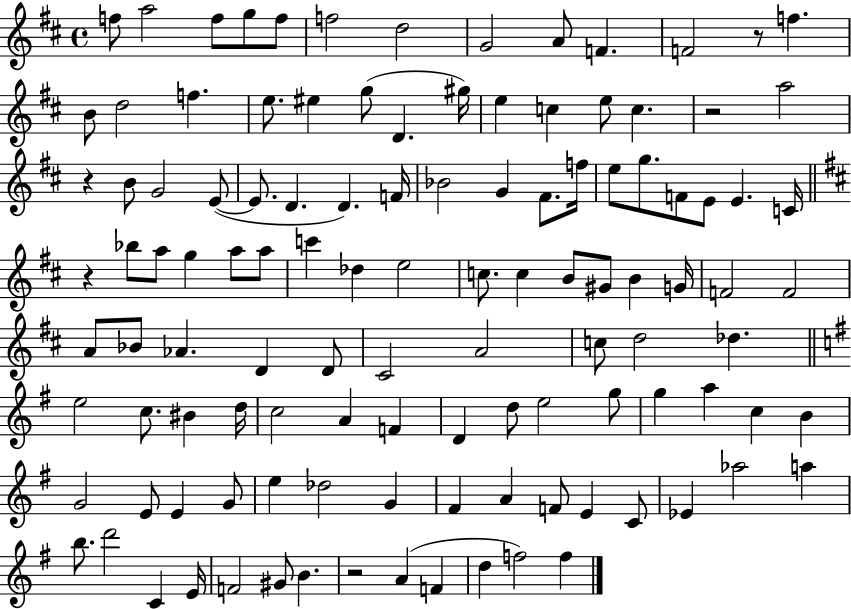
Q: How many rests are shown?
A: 5